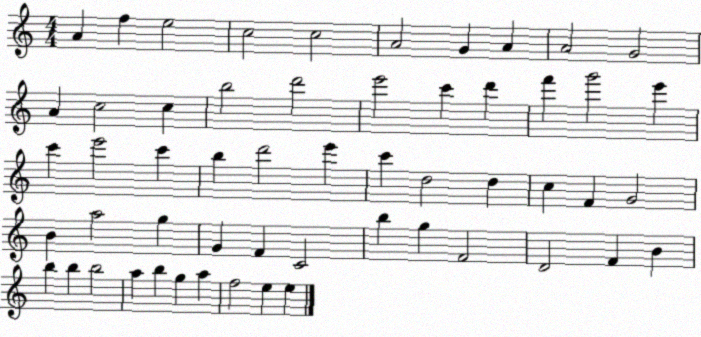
X:1
T:
M:4/4
L:1/8
K:C
A2 f2 e4 | c4 c4 | A4 G2 A2 | A4 G4 |
A2 c4 c2 | b4 d'4 | e'4 c'2 d'2 | f'2 g'4 e'2 |
c'2 e'4 c'2 | b2 d'4 e'2 | c'2 d4 d2 | c2 F2 G4 |
B2 a4 g2 | G2 F2 C4 | b2 g2 F4 | D4 F2 B2 |
b2 b2 b4 | a2 b2 g2 a2 | f4 e2 e2 |]